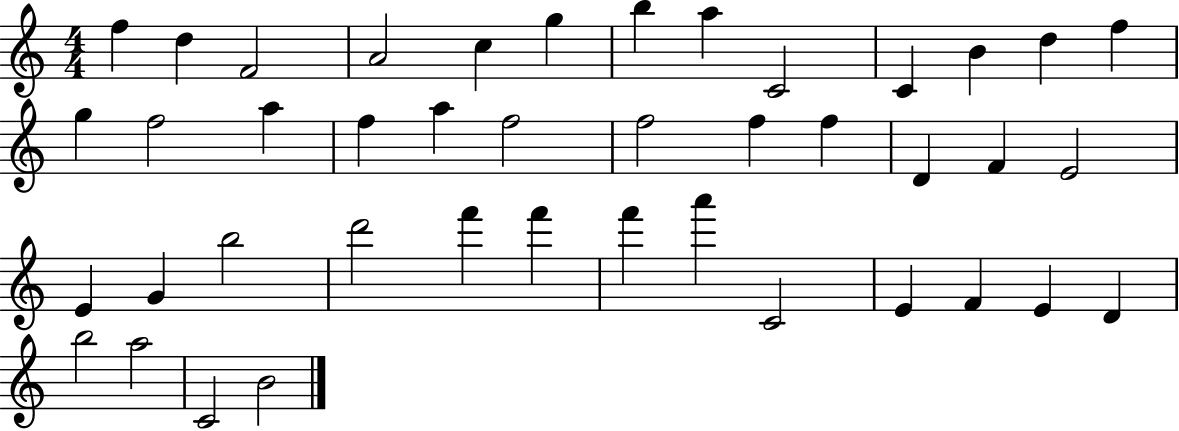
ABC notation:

X:1
T:
M:4/4
L:1/8
K:C
f2 d2 F4 | A4 c2 g2 | b2 a2 C4 | C2 B2 d2 f2 |
g2 f4 a2 | f2 a2 f4 | f4 f2 f2 | D2 F2 E4 |
E2 G2 b4 | d'4 f'2 f'2 | f'2 a'2 C4 | E2 F2 E2 D2 |
b4 a4 | C4 B4 |]